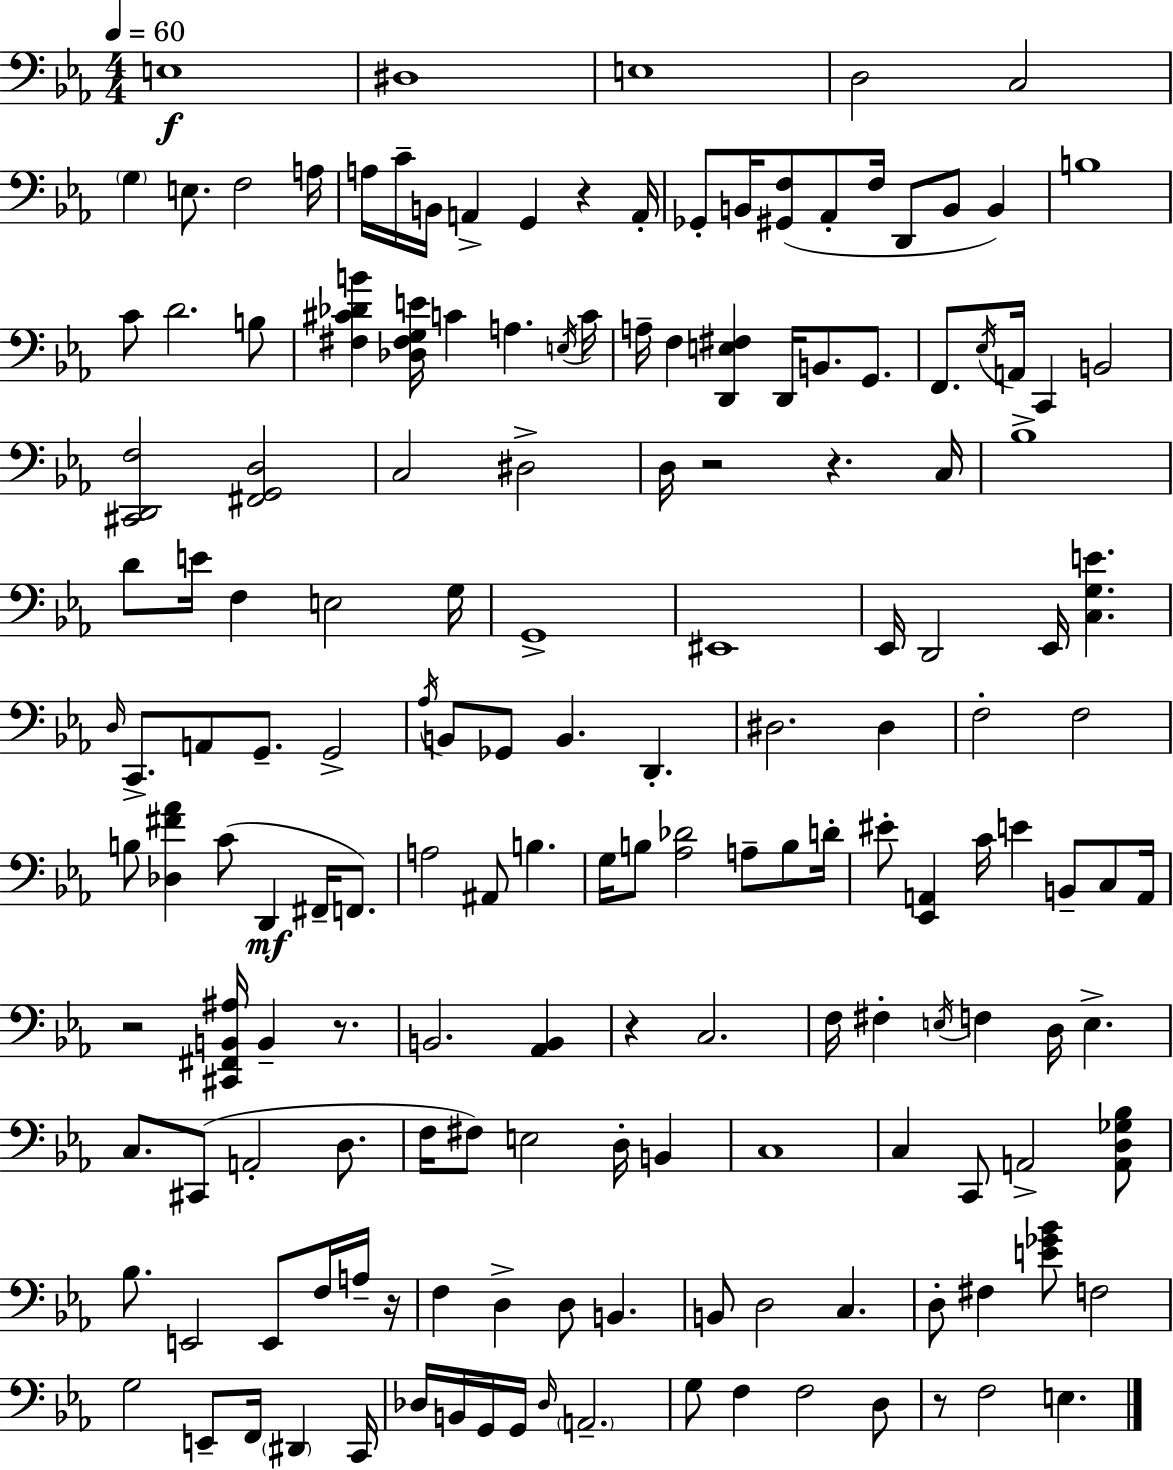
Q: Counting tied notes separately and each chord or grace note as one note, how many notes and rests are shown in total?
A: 164